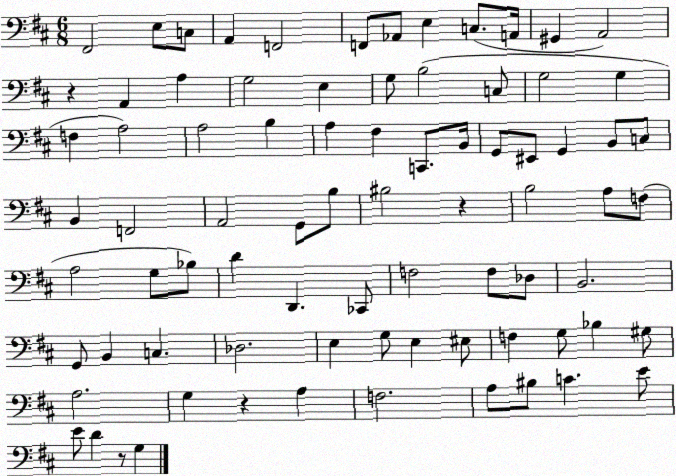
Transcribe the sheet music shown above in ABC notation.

X:1
T:
M:6/8
L:1/8
K:D clef=bass
F,,4 E, =C, | A,,2 =F,,4 | =F,, _A,, E,2 (=C,3/2 =A,,/2 | ^G,,2 A,,4) |
z2 A,,2 A,2 | G,4 E,2 | G, (B,4 =C, | G,4 G,2 |
=F,2 A,4) | A,4 B,2 | A,2 F,2 =C,,3/2 B,,/2 | G,, ^E,, G,,2 B,, =C, |
B,,2 =F,,4 | A,,4 G,, B, | ^B,4 z2 | B,4 A, (=F, |
A,4 G, _B,) | D2 D,,3 _C,, | =F,4 =F, _D, | B,,6 |
G,, B,,2 =C,3 | _D,6 | E,2 G, E,2 ^E, | =F,2 G, _B,2 ^G, |
A,6 | G,2 z2 A,2 | =F,6 | A, ^B, =C3 E |
E D2 z G,2 |]